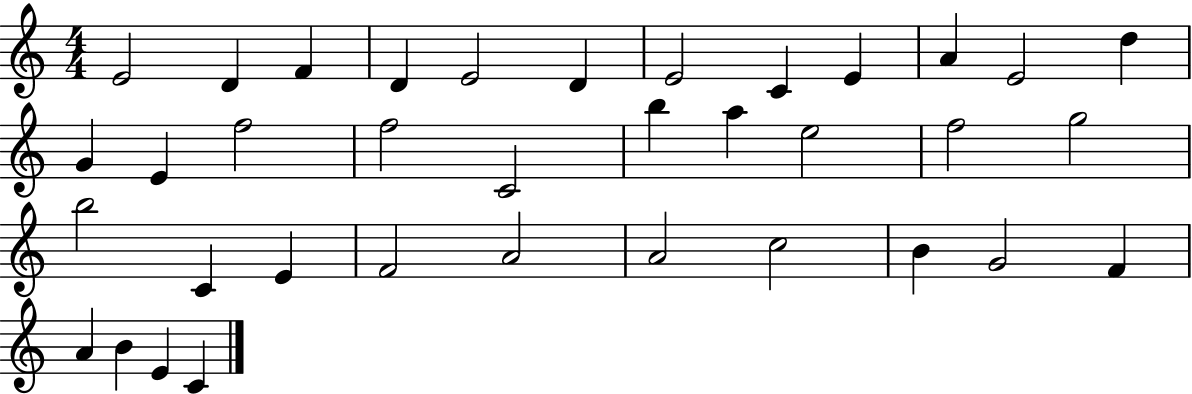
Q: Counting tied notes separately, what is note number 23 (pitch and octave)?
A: B5